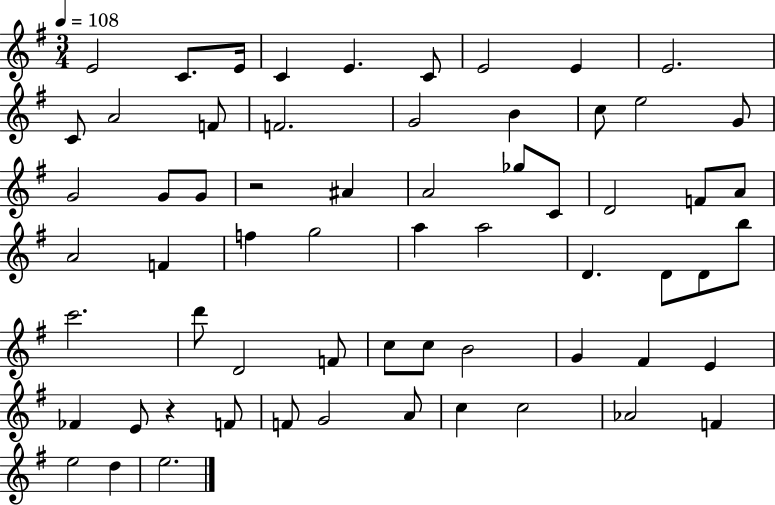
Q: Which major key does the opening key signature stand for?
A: G major